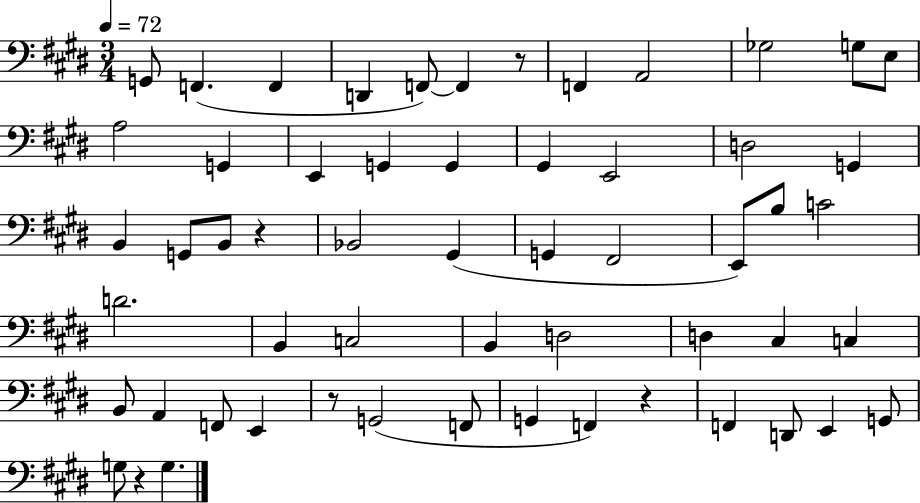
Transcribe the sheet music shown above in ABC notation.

X:1
T:
M:3/4
L:1/8
Q:1/4=72
K:E clef=bass
=G,, (=F,,3 =F,,2 | =D,,2 =F,,-) =F,,2 z | =F,,2 A,,4 | _G,4 =G, E, |
A,4 =G,,2 | E,,2 =G,,2 =G,,2 | G,,2 E,,4 | =D,4 =G,,2 |
B,,2 =G,, B,, z2 | _B,,4 (G,,2 | =G,,2 F,,4 | E,,) B, =C4 |
=D6 | B,,2 =C,4 | B,,2 =D,4 | =D,2 C,2 =C,2 |
B,, A,,2 =F,, E,,2 | z (=G,,4 =F,, | =G,,2 =F,,2) z2 | =F,,2 =D,, E,,2 =G,, |
=G, z2 =G,3 |]